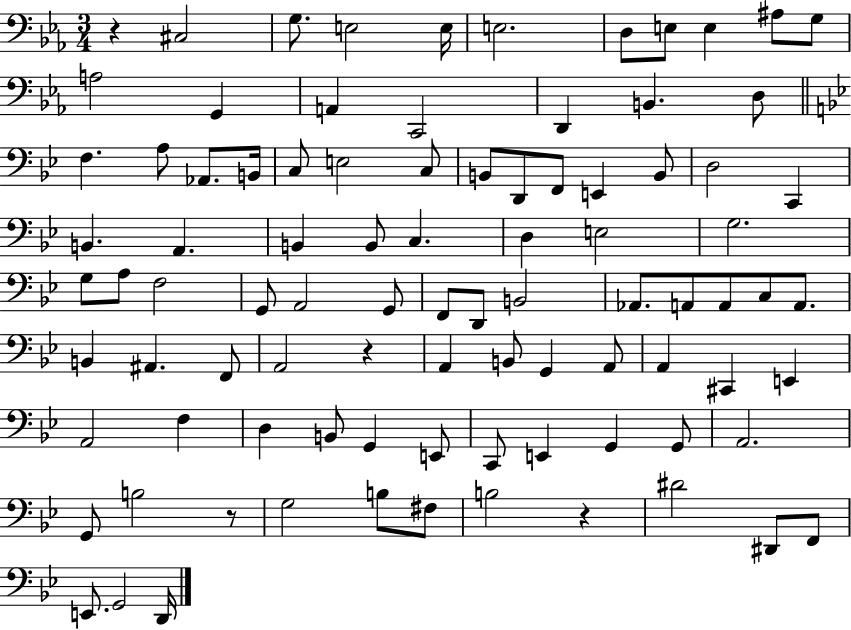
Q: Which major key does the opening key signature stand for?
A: Eb major